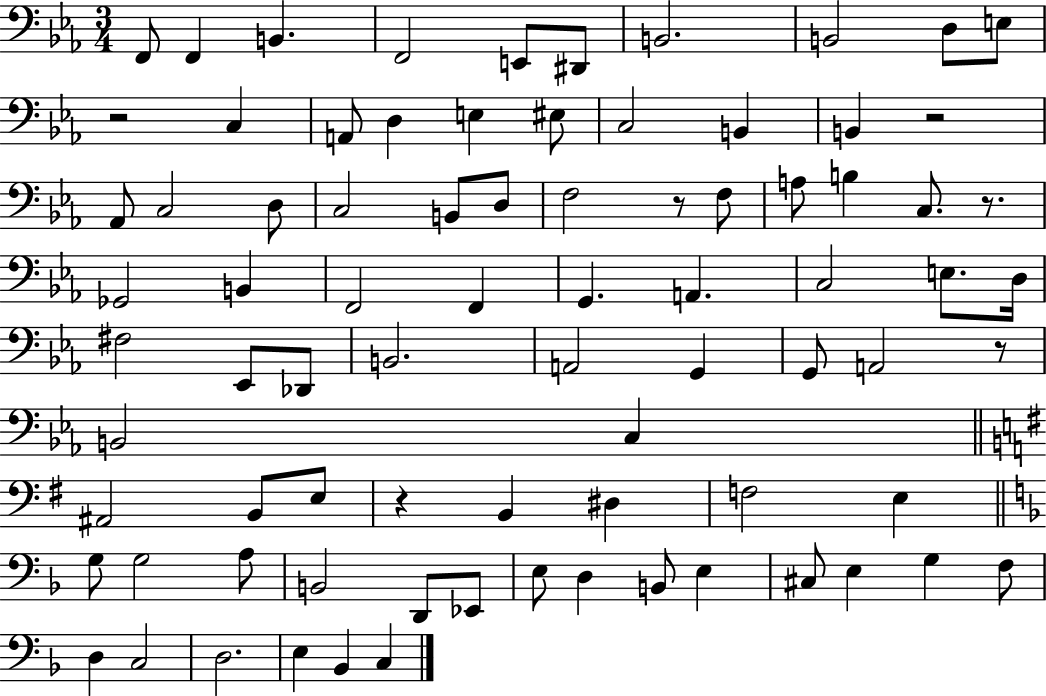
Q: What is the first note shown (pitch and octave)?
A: F2